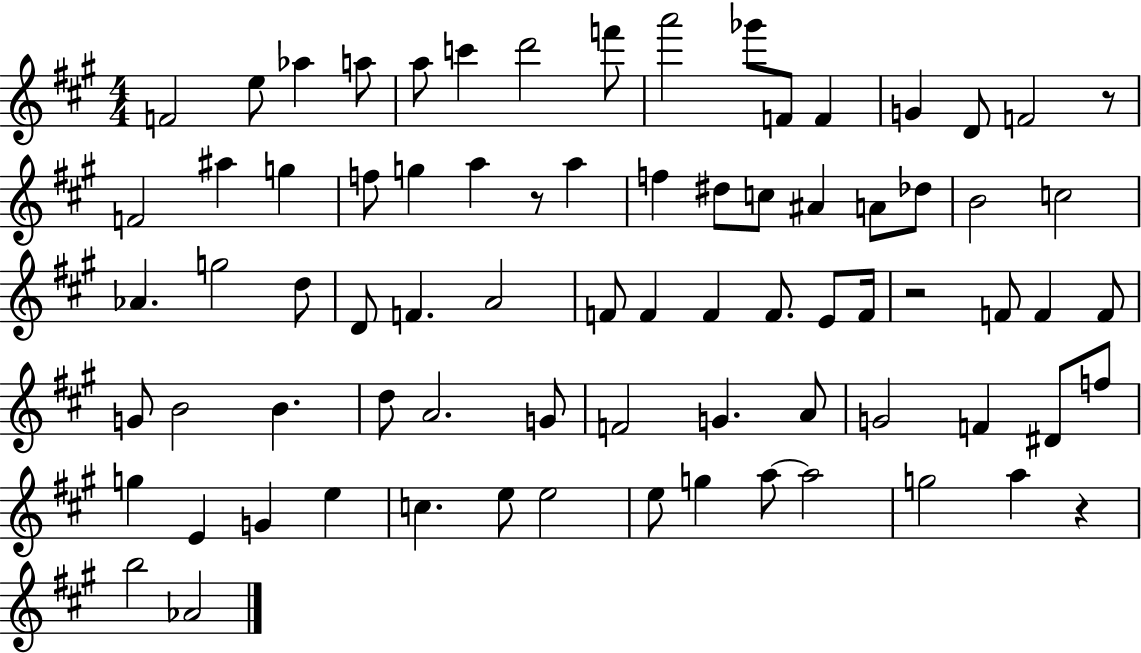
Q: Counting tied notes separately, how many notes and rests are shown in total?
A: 77